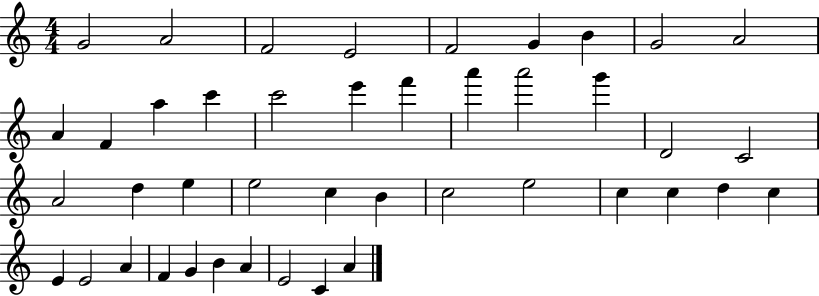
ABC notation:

X:1
T:
M:4/4
L:1/8
K:C
G4 A4 | F4 E4 | F4 G2 B2 | G4 A4 |
A2 F2 a2 c'2 | c'4 e'2 f'2 | a'2 a'4 g'2 | D4 C4 |
A4 d2 e2 | e4 c2 B2 | c4 e4 | c2 c2 d2 c2 |
E2 E4 A2 | F2 G2 B2 A2 | E4 C2 A2 |]